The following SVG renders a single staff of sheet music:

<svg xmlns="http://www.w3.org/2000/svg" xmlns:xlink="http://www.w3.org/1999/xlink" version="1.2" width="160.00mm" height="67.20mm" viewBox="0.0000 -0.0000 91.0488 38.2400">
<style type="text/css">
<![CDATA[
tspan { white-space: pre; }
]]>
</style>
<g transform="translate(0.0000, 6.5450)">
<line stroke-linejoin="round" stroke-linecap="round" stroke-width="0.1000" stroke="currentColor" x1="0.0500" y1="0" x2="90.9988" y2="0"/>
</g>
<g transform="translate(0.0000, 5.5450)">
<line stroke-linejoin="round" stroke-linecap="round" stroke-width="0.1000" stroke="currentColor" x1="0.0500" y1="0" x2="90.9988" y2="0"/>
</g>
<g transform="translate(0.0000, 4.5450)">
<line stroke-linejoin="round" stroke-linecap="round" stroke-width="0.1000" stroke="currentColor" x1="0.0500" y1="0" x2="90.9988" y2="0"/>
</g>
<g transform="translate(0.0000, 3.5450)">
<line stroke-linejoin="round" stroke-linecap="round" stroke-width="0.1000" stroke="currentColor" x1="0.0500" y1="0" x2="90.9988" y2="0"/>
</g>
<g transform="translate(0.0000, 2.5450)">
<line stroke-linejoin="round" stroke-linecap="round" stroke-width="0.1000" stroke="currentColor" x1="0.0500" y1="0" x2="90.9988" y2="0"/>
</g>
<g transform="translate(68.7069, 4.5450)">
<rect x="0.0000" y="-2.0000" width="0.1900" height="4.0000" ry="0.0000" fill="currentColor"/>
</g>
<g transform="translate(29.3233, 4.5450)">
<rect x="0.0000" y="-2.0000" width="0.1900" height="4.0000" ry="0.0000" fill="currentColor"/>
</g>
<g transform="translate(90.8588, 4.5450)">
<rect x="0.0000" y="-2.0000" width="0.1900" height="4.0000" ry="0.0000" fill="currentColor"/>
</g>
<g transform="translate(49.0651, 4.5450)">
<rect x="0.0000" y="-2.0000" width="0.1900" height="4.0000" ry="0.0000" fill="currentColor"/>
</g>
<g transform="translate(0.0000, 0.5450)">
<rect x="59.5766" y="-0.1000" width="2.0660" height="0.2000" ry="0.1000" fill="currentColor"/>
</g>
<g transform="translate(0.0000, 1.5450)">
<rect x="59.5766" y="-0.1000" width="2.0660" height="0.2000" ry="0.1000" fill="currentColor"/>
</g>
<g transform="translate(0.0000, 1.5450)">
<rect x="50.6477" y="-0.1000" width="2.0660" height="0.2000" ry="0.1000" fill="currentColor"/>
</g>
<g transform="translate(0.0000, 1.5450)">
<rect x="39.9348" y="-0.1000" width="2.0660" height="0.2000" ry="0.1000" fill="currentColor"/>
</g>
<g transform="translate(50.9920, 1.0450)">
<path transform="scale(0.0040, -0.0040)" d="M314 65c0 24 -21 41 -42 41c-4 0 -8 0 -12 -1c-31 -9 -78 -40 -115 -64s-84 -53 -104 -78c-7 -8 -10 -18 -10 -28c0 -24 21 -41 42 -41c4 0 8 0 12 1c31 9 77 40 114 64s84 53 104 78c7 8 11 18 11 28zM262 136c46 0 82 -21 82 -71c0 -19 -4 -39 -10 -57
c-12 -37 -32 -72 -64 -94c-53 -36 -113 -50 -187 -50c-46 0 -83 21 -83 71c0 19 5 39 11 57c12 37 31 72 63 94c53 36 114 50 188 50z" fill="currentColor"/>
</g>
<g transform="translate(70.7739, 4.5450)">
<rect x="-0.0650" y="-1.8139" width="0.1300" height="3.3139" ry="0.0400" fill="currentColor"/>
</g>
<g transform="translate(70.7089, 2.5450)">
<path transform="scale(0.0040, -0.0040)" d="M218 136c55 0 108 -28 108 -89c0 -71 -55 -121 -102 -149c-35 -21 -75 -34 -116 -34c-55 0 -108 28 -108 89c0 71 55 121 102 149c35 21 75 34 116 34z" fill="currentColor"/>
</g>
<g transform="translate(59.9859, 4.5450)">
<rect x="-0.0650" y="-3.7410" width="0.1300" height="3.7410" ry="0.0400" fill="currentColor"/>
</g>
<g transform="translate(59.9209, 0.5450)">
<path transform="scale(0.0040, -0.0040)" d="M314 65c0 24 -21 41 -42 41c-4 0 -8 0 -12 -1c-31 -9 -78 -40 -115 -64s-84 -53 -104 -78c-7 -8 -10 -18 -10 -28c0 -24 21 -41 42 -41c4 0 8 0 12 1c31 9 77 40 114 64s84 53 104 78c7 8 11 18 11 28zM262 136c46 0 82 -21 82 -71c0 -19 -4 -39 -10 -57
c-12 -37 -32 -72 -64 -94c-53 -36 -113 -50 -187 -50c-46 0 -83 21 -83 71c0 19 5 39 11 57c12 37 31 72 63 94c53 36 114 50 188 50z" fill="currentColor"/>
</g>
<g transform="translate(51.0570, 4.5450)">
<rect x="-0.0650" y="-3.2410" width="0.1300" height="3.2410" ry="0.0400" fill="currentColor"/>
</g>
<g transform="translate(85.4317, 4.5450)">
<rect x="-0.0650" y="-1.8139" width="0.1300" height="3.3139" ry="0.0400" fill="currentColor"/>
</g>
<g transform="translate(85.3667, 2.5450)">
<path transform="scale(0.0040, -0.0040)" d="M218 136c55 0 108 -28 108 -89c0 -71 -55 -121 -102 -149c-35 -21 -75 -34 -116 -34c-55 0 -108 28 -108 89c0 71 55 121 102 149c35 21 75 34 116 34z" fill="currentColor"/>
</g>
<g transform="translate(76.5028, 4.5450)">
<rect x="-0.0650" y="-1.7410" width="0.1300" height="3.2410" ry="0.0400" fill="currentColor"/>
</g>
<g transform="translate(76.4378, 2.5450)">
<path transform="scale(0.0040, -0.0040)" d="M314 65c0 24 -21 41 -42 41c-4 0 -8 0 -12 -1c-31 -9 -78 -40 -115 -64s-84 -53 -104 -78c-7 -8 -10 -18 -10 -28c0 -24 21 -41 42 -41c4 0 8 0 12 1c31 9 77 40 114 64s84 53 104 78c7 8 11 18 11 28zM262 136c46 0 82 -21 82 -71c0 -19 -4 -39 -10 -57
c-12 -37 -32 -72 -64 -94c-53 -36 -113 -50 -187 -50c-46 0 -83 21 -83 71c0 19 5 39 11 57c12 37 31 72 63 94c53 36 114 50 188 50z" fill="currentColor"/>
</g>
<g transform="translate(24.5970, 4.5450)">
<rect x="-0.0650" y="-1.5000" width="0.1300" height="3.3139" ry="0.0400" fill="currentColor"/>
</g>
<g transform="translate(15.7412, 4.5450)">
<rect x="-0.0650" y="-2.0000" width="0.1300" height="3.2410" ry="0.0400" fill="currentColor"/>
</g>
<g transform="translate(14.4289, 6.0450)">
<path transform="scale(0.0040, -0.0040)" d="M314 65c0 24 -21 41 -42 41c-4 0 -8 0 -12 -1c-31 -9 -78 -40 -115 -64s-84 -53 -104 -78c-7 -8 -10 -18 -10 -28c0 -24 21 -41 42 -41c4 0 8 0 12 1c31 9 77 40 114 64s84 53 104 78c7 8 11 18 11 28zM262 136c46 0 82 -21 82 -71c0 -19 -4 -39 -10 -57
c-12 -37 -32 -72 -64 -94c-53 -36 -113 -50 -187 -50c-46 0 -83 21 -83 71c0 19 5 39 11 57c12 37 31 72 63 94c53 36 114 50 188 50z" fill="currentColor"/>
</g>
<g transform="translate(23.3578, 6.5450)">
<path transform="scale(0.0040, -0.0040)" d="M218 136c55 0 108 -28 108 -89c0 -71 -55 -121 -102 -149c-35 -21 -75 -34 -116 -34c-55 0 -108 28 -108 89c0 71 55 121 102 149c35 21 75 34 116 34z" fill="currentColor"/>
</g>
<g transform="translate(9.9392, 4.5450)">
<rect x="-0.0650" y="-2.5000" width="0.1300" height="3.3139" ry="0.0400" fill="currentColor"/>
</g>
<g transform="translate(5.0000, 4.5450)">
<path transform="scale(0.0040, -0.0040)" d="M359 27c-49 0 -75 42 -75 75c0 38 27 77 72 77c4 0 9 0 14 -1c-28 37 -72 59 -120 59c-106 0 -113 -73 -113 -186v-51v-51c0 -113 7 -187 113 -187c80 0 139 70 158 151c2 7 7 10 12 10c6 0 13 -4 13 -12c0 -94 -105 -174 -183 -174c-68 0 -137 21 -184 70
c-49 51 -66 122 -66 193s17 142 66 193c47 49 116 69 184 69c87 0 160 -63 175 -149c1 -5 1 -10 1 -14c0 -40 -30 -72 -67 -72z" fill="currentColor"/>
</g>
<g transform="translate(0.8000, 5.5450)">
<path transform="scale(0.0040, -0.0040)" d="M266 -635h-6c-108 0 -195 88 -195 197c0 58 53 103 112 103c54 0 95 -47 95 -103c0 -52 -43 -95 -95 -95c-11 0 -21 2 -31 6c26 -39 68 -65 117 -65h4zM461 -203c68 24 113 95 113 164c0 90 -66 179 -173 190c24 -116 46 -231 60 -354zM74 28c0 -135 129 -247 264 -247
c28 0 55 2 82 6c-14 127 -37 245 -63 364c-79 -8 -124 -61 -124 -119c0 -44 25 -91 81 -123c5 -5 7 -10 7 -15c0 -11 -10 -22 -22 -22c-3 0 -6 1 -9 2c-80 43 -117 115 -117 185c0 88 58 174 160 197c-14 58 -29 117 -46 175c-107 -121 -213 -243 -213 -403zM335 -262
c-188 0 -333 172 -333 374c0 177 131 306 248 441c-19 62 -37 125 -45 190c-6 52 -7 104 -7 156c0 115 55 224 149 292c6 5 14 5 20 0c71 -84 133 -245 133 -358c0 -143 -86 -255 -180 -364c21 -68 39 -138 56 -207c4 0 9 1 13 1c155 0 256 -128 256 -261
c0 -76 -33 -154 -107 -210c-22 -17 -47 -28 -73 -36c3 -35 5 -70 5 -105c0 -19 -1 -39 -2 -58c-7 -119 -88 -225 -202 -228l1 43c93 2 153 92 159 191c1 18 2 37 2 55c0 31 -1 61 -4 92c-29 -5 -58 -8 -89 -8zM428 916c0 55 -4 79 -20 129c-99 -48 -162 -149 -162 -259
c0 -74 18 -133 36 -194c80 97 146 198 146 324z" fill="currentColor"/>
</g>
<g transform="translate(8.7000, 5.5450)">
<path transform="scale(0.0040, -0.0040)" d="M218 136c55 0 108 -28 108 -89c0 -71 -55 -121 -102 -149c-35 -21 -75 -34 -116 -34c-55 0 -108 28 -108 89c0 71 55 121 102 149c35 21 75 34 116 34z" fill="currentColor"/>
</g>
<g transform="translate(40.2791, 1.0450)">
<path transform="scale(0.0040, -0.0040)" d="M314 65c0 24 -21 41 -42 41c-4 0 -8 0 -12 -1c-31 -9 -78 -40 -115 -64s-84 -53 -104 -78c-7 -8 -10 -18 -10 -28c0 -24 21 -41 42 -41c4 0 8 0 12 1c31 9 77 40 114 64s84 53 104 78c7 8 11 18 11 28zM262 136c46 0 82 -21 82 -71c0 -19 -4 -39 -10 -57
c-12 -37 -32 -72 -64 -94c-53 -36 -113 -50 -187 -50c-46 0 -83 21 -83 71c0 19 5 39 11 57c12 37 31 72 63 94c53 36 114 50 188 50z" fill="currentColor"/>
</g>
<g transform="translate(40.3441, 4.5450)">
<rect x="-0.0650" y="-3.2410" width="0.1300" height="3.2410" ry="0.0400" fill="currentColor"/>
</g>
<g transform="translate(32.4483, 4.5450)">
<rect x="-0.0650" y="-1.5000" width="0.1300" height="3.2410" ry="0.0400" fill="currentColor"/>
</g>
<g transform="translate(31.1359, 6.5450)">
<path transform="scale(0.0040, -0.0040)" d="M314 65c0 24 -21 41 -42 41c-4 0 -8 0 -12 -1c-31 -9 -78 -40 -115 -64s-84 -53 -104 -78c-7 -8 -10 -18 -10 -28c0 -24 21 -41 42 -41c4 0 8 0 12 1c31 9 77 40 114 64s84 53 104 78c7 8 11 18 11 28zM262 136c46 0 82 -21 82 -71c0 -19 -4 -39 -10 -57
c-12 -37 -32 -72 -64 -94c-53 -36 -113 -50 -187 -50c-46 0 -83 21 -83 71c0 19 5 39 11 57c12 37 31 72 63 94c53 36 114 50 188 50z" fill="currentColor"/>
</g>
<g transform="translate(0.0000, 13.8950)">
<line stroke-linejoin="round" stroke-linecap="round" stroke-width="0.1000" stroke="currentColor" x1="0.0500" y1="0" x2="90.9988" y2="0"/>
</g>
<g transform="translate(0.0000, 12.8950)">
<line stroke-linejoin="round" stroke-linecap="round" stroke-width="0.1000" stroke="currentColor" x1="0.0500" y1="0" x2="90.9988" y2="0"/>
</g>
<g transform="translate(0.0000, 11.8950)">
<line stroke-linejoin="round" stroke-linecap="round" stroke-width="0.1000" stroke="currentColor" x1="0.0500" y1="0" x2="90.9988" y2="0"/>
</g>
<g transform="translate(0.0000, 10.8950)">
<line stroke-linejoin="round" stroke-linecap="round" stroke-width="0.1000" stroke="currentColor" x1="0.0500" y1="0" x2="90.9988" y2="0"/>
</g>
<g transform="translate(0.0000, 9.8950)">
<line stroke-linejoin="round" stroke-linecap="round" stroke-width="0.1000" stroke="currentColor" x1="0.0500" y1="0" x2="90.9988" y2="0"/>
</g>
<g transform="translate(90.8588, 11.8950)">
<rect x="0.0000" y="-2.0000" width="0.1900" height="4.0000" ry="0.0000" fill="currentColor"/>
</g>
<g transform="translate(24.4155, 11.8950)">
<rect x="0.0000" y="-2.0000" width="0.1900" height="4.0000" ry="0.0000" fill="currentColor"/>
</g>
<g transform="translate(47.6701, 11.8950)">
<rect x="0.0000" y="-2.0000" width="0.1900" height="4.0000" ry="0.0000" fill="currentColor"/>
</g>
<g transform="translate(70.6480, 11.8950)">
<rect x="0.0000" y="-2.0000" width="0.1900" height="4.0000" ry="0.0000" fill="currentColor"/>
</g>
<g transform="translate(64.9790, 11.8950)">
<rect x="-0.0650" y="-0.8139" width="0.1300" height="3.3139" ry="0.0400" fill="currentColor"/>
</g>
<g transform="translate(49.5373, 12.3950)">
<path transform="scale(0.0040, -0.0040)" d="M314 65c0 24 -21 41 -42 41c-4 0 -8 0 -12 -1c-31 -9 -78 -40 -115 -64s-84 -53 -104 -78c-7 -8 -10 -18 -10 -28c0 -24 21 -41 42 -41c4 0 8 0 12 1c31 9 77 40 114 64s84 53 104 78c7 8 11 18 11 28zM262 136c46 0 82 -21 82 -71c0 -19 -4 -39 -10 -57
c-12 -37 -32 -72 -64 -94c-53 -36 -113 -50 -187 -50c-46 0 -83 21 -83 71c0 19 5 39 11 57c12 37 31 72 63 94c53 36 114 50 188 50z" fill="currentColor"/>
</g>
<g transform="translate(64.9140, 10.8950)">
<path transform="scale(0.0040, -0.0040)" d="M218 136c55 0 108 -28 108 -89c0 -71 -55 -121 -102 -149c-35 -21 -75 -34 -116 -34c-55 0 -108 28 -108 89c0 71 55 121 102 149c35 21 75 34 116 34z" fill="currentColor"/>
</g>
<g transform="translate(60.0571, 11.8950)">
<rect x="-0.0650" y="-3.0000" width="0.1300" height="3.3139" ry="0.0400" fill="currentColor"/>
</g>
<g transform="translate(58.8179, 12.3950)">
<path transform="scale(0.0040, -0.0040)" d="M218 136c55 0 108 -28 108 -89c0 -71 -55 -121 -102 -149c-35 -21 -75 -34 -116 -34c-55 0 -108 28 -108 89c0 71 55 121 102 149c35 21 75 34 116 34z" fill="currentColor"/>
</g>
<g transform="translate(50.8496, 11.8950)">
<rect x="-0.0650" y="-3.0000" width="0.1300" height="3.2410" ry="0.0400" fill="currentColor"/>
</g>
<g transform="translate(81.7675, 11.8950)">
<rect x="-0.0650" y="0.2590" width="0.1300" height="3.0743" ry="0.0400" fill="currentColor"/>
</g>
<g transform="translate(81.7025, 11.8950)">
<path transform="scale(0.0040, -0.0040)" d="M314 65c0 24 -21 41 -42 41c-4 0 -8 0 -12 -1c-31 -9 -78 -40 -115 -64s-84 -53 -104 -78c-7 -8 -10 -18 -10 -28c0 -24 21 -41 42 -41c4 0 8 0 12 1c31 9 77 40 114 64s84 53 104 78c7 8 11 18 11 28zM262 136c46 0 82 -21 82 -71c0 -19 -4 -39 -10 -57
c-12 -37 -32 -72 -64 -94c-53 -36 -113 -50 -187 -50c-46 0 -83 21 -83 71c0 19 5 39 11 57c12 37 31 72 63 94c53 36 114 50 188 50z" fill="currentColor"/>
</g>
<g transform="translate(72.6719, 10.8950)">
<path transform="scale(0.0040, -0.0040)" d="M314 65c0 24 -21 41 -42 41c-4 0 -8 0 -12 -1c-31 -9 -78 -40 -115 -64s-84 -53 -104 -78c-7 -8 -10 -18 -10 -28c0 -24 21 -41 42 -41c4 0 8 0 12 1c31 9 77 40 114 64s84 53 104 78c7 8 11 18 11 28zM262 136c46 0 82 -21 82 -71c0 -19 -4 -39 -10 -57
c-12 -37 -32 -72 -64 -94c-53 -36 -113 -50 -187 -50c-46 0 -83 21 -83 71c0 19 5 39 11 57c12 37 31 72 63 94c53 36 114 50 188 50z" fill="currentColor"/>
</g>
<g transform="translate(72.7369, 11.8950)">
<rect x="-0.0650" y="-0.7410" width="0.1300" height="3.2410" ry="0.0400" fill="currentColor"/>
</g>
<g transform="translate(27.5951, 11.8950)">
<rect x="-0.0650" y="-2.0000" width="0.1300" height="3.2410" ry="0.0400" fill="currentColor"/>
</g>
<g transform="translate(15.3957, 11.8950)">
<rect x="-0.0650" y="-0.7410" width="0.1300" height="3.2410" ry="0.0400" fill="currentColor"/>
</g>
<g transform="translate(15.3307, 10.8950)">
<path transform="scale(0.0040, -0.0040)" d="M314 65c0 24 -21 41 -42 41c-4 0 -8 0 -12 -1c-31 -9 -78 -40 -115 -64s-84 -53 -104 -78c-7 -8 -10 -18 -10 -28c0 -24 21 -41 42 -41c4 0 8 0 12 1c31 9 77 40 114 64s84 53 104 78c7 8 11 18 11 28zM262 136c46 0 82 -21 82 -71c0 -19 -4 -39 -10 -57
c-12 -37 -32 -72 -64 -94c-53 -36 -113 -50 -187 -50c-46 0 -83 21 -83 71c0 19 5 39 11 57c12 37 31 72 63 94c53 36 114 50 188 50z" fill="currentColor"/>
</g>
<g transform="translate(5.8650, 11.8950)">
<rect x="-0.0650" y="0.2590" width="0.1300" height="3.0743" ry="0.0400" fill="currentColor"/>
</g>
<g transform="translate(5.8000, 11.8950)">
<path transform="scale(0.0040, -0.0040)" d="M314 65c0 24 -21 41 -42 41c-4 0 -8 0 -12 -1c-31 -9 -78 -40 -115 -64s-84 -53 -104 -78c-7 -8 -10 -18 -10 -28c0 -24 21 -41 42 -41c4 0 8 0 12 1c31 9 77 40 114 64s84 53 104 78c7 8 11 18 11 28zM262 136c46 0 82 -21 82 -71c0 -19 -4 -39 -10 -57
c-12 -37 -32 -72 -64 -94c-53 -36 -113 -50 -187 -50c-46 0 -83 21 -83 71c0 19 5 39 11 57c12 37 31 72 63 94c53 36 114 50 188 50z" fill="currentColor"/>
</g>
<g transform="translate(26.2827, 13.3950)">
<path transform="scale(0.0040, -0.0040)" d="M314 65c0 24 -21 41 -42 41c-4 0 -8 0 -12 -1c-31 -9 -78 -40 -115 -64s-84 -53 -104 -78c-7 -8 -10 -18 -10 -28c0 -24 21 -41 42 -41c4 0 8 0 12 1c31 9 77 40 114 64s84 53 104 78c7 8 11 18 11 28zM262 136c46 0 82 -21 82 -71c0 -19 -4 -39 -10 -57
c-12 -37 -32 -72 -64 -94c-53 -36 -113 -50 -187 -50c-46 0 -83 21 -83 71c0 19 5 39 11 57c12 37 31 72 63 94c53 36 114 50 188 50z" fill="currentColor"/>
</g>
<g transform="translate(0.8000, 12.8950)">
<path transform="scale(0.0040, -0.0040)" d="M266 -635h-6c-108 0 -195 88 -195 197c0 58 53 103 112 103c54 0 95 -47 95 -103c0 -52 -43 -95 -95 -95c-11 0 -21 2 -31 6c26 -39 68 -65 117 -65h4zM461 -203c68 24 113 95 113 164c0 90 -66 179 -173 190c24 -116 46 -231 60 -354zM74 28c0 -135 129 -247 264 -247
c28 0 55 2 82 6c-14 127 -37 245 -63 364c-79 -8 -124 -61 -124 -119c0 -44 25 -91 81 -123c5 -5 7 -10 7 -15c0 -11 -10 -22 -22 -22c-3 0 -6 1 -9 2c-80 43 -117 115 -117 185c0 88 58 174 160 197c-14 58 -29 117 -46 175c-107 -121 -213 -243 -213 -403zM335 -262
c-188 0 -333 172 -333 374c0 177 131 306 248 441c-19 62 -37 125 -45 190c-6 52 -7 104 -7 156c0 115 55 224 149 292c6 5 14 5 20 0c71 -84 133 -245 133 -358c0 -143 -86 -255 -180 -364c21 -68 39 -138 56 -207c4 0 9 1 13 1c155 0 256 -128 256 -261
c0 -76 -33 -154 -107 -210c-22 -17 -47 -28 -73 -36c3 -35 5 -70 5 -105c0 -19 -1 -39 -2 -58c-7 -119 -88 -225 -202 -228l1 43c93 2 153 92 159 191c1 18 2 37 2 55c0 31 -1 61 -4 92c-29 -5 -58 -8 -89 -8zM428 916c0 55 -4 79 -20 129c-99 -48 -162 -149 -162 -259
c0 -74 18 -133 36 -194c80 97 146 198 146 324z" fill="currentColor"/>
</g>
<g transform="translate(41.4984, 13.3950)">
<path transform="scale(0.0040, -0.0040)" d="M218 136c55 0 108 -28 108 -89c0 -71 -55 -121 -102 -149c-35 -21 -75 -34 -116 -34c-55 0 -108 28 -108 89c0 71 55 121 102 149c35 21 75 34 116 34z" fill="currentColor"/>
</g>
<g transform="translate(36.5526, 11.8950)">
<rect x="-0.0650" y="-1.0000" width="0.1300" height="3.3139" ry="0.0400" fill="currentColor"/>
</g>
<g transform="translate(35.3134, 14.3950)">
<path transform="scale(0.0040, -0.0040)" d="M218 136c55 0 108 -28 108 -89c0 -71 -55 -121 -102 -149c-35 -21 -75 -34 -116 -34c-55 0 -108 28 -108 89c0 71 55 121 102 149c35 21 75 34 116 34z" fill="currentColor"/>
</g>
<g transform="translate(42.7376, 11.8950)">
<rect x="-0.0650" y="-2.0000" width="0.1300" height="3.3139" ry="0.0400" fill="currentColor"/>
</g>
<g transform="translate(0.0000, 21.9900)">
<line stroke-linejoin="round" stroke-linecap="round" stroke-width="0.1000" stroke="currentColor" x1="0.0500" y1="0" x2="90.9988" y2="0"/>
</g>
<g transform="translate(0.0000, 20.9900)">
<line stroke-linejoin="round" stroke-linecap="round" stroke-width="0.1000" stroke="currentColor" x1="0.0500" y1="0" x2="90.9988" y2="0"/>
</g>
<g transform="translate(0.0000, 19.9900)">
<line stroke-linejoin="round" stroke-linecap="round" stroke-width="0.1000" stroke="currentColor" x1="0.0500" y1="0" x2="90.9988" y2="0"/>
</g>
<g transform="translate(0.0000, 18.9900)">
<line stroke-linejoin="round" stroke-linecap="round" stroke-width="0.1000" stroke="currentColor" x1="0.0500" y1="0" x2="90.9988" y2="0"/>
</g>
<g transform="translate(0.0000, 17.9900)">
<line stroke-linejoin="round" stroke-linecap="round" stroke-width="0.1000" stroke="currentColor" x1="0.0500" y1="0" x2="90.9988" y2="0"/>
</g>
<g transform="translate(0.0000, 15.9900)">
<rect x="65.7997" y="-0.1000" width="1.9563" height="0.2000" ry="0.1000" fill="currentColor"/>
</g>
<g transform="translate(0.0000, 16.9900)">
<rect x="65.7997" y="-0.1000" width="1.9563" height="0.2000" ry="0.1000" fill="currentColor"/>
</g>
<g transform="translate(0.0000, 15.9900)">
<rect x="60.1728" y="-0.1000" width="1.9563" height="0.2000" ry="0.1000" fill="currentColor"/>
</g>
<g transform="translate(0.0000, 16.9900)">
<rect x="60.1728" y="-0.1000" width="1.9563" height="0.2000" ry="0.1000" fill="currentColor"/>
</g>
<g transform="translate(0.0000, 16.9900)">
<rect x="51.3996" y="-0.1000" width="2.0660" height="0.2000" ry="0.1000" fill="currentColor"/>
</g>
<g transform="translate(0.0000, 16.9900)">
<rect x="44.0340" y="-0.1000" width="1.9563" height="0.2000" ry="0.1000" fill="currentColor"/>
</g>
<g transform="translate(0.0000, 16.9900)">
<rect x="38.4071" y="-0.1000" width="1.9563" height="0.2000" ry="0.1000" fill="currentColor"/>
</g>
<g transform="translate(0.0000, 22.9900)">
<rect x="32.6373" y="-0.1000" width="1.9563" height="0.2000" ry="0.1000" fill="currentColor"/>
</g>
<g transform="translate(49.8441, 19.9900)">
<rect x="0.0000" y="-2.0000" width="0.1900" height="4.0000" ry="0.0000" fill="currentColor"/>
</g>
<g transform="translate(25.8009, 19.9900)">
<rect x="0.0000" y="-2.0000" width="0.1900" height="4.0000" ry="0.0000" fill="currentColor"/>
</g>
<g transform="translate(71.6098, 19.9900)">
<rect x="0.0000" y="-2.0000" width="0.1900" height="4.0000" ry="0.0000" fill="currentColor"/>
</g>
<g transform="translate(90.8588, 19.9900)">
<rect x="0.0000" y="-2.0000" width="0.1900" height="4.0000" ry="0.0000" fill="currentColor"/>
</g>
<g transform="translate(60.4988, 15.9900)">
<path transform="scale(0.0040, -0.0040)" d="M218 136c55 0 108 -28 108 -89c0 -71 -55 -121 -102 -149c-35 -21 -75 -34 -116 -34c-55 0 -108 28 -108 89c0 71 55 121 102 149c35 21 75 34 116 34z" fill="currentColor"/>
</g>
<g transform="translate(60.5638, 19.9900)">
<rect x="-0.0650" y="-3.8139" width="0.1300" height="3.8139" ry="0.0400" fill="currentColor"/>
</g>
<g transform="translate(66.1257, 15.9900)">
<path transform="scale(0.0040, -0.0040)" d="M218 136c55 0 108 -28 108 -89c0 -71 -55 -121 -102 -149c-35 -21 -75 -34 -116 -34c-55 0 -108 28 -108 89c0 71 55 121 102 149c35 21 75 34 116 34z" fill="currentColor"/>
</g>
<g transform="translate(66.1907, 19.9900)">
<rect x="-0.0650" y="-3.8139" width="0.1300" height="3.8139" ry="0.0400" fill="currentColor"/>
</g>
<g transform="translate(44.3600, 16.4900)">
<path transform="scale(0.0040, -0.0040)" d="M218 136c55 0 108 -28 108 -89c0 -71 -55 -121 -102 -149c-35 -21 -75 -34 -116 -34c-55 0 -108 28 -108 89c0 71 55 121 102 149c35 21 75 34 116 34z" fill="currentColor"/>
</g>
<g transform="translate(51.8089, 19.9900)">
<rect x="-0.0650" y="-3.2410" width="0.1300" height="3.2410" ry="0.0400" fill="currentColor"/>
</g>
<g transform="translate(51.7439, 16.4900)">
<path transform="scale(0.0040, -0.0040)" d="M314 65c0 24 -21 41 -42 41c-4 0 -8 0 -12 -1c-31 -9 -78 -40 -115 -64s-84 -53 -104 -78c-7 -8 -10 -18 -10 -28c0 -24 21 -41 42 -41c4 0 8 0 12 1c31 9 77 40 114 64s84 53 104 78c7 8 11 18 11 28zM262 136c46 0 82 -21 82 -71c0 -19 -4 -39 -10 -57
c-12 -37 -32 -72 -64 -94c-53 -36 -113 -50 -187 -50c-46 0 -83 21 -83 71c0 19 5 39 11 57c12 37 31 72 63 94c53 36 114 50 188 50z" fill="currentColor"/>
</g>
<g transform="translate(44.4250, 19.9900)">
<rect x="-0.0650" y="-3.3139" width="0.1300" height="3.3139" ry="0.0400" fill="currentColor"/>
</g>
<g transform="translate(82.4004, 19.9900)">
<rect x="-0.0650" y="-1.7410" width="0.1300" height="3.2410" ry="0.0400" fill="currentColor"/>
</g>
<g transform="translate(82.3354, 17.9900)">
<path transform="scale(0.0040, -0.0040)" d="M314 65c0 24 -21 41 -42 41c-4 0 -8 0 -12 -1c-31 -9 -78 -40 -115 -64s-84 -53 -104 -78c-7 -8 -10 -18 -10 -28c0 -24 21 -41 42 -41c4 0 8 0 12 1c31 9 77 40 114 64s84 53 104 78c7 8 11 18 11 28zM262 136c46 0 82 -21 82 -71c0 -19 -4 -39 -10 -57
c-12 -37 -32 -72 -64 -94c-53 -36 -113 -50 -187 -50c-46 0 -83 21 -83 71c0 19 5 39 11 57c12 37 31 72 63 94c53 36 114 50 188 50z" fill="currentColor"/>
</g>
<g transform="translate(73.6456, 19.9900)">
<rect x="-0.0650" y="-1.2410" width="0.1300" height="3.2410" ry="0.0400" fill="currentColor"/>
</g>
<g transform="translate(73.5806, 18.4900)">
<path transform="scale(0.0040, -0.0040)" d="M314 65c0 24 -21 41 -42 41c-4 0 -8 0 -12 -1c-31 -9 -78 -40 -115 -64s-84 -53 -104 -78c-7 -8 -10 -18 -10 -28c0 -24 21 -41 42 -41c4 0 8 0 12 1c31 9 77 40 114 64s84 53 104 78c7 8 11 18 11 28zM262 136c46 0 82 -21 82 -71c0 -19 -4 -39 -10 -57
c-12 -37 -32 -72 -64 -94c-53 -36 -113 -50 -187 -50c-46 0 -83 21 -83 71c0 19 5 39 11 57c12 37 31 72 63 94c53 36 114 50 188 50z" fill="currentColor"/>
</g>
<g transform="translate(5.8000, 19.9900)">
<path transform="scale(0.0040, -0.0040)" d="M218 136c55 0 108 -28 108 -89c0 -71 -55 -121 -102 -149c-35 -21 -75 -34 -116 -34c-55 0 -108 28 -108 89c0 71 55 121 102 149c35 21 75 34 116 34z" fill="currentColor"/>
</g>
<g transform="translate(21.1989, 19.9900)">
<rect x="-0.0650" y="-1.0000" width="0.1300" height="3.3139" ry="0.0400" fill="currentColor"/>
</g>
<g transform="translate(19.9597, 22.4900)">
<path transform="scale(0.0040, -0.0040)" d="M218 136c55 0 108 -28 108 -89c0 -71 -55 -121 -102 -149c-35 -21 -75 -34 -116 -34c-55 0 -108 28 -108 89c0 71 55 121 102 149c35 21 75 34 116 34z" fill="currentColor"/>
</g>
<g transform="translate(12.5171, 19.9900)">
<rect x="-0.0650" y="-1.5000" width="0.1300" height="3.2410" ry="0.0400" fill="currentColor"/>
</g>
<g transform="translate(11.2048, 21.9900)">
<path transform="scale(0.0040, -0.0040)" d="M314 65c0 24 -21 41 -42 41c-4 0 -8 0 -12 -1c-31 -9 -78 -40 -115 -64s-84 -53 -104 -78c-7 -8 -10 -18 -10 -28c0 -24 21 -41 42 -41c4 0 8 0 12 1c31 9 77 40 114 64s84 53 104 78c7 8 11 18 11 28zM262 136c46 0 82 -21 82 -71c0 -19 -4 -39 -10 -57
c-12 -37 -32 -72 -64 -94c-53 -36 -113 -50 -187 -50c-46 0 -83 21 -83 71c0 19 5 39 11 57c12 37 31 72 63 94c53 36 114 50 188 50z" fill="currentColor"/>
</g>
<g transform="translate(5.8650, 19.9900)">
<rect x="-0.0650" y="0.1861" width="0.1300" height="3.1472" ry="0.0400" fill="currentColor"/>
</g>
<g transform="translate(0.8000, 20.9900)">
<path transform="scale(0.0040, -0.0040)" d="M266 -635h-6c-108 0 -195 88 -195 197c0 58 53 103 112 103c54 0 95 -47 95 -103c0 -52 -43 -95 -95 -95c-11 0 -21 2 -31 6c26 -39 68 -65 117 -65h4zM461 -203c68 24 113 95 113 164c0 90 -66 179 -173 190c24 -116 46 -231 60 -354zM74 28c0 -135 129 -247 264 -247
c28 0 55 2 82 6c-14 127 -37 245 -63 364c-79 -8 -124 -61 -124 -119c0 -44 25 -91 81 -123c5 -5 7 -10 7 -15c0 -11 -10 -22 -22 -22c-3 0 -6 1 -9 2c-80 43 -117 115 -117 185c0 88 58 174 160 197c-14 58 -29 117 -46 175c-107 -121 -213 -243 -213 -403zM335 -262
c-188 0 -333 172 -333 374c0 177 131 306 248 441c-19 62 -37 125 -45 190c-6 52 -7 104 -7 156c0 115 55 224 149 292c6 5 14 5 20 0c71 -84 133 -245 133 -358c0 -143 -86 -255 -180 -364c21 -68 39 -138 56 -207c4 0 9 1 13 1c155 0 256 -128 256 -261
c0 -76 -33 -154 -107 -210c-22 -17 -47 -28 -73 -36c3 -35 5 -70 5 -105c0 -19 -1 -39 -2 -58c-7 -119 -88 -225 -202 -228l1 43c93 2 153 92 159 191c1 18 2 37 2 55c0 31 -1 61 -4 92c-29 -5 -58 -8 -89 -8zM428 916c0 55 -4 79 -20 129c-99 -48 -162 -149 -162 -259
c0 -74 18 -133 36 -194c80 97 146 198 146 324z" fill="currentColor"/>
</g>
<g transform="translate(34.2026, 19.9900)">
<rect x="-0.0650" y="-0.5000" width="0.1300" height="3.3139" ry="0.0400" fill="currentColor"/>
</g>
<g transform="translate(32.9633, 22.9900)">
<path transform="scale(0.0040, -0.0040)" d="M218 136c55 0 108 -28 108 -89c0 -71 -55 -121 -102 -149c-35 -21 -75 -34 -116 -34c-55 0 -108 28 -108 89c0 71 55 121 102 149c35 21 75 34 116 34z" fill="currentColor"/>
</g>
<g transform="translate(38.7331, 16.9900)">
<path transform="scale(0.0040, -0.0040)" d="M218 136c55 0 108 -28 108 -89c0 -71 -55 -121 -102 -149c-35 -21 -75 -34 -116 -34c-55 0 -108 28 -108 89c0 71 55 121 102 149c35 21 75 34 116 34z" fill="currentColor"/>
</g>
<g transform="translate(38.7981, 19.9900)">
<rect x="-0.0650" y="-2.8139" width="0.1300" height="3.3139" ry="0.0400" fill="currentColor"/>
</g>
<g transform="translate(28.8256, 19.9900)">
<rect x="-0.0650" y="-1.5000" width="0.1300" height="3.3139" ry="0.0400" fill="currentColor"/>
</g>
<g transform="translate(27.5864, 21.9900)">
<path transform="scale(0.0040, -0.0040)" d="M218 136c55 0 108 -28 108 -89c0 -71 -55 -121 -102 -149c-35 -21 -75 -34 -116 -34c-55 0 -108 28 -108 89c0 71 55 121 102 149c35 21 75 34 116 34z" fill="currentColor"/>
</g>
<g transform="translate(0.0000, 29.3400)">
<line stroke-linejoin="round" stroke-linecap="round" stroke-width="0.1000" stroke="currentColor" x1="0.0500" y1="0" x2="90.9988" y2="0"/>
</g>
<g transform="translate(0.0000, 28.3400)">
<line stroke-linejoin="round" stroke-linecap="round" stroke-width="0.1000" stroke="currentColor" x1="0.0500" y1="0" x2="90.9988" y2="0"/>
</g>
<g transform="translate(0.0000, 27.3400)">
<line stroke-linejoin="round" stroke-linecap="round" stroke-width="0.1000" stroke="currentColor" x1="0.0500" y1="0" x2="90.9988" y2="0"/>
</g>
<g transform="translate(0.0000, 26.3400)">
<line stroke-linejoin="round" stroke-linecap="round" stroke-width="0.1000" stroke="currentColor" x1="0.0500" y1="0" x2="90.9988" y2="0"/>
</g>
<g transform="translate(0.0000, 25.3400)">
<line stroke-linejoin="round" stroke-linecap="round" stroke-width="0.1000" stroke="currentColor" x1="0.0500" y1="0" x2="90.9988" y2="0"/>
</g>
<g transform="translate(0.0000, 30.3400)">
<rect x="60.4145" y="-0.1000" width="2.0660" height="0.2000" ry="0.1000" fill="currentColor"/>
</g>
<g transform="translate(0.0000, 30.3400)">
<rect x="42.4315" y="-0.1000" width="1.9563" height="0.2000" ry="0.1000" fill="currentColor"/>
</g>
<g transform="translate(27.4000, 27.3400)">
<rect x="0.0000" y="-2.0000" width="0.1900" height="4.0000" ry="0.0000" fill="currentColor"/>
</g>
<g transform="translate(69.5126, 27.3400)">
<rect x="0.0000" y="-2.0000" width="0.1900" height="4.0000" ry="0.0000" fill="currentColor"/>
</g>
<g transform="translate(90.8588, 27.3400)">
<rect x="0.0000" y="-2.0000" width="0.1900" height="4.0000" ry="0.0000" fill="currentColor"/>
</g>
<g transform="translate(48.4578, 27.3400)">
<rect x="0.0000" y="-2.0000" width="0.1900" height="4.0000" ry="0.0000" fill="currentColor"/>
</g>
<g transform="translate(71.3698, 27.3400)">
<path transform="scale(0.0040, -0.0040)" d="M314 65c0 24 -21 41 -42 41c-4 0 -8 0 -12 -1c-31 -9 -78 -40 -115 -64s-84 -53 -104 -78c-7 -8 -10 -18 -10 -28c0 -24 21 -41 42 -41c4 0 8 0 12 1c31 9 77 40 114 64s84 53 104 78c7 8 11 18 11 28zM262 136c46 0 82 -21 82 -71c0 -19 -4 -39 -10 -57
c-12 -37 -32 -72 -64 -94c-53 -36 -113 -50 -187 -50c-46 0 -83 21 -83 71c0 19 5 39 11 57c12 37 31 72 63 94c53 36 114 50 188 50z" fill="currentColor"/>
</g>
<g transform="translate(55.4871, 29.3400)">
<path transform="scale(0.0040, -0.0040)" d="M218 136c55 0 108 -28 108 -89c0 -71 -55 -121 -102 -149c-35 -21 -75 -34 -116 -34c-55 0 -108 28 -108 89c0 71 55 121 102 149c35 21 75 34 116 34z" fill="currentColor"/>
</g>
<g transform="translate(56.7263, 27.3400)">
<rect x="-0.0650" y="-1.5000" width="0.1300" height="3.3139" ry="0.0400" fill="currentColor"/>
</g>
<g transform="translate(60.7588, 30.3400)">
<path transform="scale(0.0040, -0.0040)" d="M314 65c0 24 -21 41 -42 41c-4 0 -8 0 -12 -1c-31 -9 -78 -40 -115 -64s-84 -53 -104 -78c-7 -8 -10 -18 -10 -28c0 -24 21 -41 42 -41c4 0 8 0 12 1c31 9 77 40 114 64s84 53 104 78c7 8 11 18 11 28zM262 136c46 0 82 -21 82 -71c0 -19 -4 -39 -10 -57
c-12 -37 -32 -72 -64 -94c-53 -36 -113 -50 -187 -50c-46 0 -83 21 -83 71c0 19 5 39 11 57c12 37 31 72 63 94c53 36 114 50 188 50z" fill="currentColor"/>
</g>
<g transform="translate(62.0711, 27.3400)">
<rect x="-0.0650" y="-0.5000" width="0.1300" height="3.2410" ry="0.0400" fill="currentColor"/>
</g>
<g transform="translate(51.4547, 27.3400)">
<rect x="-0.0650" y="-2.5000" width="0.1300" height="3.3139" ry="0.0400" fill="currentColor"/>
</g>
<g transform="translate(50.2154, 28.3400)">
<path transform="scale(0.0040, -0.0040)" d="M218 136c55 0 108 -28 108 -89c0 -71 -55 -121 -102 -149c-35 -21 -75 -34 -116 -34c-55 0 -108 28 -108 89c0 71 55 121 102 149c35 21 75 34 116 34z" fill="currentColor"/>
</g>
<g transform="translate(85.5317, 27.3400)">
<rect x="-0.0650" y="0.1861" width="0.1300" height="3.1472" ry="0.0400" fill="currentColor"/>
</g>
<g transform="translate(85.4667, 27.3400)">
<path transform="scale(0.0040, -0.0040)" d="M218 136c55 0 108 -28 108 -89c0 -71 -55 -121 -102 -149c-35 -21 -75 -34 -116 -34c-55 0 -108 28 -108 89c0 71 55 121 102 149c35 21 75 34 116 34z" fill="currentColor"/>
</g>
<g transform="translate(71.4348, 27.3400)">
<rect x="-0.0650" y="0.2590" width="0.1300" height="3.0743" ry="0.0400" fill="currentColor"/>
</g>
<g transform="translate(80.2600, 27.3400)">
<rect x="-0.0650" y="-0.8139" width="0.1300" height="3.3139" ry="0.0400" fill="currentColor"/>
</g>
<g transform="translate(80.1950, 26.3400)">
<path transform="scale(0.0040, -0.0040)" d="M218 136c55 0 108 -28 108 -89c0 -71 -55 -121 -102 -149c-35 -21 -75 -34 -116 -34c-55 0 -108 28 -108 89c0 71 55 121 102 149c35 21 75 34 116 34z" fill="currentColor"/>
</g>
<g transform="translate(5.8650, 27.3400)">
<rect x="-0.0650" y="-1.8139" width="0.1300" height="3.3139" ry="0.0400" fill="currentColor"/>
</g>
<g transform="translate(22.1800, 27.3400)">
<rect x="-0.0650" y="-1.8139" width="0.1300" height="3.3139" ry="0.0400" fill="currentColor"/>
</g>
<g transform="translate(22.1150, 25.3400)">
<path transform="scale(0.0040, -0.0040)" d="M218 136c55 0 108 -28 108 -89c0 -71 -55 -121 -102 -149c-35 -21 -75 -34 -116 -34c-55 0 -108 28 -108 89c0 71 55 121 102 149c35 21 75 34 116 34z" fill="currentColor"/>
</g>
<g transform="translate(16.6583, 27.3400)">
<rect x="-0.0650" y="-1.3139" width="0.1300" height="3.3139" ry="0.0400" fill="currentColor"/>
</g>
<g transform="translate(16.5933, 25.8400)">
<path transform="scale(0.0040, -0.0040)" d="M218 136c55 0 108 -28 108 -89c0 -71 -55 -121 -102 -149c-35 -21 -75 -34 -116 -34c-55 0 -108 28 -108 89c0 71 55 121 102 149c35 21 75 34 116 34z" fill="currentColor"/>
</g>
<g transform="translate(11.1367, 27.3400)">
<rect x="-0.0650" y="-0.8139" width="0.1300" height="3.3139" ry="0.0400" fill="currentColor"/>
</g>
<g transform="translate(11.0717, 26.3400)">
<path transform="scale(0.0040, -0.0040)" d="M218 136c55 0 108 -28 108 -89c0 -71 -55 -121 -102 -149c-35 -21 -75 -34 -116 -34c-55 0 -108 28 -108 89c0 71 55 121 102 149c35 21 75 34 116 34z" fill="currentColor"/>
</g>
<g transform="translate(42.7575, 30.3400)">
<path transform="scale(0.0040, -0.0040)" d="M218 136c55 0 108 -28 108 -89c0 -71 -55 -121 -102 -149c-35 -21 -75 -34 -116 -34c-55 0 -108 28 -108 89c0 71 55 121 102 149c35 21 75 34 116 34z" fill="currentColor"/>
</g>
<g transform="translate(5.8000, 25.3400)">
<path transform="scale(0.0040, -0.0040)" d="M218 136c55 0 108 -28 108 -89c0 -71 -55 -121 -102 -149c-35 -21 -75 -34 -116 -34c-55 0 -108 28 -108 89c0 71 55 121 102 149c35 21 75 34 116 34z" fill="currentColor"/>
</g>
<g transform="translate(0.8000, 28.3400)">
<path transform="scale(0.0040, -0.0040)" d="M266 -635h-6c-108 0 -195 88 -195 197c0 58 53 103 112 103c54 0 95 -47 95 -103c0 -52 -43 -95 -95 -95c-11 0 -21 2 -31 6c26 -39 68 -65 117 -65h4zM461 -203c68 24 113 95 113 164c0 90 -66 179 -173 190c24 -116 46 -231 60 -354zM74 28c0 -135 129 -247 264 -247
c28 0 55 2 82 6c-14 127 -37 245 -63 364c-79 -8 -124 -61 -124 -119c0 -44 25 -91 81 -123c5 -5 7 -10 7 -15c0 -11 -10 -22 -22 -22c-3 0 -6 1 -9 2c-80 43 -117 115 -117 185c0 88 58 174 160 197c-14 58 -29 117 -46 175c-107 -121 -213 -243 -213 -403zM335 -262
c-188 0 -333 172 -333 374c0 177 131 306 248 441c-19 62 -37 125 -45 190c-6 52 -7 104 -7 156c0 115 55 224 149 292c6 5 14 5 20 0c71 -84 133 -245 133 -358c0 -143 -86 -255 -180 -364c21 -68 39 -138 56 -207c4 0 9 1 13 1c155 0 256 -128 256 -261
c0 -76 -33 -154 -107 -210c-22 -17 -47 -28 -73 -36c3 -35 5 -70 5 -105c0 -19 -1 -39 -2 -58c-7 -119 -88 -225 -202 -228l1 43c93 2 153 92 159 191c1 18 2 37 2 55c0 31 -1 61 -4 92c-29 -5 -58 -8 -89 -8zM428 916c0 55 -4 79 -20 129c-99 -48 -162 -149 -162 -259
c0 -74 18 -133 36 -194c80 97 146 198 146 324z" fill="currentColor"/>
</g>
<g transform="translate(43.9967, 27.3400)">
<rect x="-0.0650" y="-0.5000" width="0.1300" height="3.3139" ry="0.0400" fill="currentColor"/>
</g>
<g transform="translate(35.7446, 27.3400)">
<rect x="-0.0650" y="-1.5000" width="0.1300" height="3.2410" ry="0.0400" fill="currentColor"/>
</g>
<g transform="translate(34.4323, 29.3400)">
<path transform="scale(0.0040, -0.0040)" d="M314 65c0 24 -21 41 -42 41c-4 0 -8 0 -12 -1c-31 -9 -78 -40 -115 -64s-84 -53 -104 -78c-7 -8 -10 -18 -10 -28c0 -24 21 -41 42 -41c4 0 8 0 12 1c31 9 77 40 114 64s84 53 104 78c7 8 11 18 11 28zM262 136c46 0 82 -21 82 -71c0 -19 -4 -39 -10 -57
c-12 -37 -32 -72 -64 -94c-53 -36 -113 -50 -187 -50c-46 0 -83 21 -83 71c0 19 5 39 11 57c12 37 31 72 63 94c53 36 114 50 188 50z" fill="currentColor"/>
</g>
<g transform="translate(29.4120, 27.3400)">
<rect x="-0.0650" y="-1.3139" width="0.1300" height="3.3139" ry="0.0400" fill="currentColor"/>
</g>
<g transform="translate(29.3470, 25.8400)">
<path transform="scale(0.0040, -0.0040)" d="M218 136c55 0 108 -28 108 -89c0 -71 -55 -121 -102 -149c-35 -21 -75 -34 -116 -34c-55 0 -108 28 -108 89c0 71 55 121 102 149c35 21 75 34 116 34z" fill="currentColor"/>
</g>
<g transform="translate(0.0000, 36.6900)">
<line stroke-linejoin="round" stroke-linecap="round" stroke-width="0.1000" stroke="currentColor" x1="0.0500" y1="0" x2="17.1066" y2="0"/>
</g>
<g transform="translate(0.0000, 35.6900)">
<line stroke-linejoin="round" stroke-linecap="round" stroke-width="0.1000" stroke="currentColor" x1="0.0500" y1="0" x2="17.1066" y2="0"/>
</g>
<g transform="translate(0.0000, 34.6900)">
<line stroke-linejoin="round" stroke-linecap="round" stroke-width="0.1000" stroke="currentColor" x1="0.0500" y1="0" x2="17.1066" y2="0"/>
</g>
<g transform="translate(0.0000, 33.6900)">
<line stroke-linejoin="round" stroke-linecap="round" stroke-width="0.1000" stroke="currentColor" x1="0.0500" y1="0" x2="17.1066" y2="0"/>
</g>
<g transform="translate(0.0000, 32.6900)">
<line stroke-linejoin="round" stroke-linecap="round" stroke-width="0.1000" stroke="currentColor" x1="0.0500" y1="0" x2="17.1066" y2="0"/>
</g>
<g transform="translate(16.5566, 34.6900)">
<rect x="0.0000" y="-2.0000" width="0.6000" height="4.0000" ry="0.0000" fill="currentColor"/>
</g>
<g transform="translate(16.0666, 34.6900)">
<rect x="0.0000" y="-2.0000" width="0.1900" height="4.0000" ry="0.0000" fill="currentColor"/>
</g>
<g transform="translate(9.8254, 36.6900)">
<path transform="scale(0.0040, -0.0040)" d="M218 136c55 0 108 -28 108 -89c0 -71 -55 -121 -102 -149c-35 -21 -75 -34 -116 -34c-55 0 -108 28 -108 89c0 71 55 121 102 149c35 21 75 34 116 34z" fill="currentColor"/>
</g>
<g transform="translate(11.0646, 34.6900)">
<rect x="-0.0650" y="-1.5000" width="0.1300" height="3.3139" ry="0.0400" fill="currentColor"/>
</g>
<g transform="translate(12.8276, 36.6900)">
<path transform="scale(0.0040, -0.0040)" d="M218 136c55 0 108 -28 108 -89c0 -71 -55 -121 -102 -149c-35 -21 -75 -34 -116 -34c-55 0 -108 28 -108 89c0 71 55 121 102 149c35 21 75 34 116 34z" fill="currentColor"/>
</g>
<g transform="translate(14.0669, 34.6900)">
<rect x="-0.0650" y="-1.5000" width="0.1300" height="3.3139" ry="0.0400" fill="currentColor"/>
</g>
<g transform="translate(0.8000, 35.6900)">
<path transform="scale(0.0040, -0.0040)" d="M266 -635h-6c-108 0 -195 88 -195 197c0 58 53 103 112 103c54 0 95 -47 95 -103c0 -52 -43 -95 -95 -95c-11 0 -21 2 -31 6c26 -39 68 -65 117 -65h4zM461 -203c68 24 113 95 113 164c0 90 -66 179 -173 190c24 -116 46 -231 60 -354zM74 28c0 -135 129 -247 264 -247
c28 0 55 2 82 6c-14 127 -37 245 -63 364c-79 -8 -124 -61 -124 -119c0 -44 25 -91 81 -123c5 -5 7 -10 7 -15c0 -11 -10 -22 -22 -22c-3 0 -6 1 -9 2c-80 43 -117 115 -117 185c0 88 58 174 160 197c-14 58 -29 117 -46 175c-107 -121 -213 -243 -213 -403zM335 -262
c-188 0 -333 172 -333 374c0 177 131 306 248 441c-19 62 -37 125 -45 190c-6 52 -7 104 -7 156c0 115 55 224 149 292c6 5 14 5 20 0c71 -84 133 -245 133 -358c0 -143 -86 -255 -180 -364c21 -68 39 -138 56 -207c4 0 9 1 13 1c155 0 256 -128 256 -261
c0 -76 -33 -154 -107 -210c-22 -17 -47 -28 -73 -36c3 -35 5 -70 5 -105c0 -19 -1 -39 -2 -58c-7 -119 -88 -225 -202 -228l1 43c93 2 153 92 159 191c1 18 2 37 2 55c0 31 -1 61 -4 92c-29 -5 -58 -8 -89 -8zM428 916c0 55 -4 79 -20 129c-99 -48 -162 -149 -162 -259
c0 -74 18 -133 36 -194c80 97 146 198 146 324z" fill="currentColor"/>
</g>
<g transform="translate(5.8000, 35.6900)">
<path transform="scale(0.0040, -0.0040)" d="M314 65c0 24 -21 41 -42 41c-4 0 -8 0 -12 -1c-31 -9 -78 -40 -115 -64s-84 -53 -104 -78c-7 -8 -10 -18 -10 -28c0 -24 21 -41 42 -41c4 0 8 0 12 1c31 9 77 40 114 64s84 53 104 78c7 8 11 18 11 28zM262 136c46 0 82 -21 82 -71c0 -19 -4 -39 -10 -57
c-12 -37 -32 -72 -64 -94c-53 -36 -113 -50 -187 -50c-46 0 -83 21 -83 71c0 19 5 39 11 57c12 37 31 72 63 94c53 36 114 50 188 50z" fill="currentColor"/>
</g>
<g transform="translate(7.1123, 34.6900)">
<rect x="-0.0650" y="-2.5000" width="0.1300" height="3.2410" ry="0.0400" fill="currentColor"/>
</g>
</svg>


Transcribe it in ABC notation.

X:1
T:
M:C
L:1/8
K:C
G2 F4 E2 | E4 b4 | b4 c'4 | f2 f4 f2 |
B4 d4 | F4 D2 F2 | A4 A2 d2 | d4 B4 |
B2 E4 D2 | E2 C2 a2 b2 | b4 c'2 c'2 | e4 f4 |
f2 d2 e2 f2 | e2 E4 C2 | G2 E2 C4 | B4 d2 B2 |
G4 E2 E2 |]